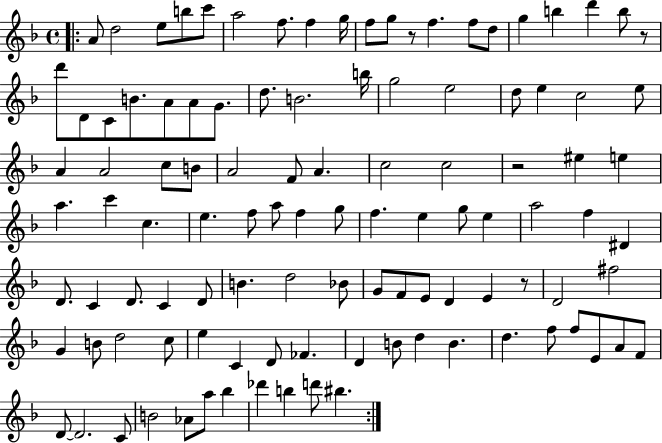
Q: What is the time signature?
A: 4/4